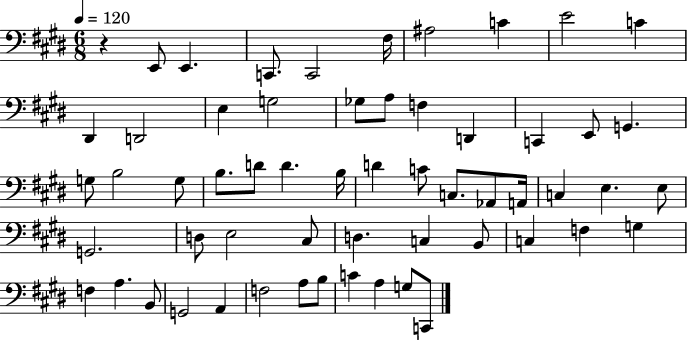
{
  \clef bass
  \numericTimeSignature
  \time 6/8
  \key e \major
  \tempo 4 = 120
  r4 e,8 e,4. | c,8. c,2 fis16 | ais2 c'4 | e'2 c'4 | \break dis,4 d,2 | e4 g2 | ges8 a8 f4 d,4 | c,4 e,8 g,4. | \break g8 b2 g8 | b8. d'8 d'4. b16 | d'4 c'8 c8. aes,8 a,16 | c4 e4. e8 | \break g,2. | d8 e2 cis8 | d4. c4 b,8 | c4 f4 g4 | \break f4 a4. b,8 | g,2 a,4 | f2 a8 b8 | c'4 a4 g8 c,8 | \break \bar "|."
}